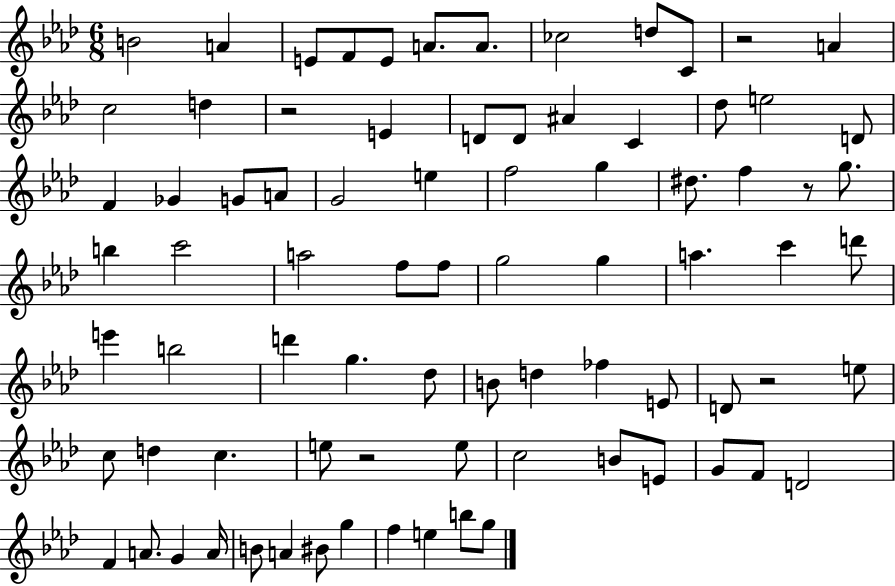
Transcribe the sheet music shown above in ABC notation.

X:1
T:
M:6/8
L:1/8
K:Ab
=B4 =A2 | =E F =E =A3/2 =A3/2 | _c4 =d =C | z4 =A2 |
c4 =d2 | z4 =E2 | =D =D ^A2 C2 | d =e4 =D |
F2 _G2 =G =A | G4 =e2 | f4 g2 | ^d3/2 f2 z g3/2 |
=b2 c'4 | =a4 f f | g4 g2 | =a3 c'2 =d' |
=e'2 =b4 | =d'2 g3 _d | =B =d2 _f2 =E | =D z4 =e |
c =d2 c3 | =e z4 =e | c4 =B =E | G F =D4 |
F2 =A3/2 G2 =A/2 | =B =A2 ^B g2 | f2 =e2 =b g |]